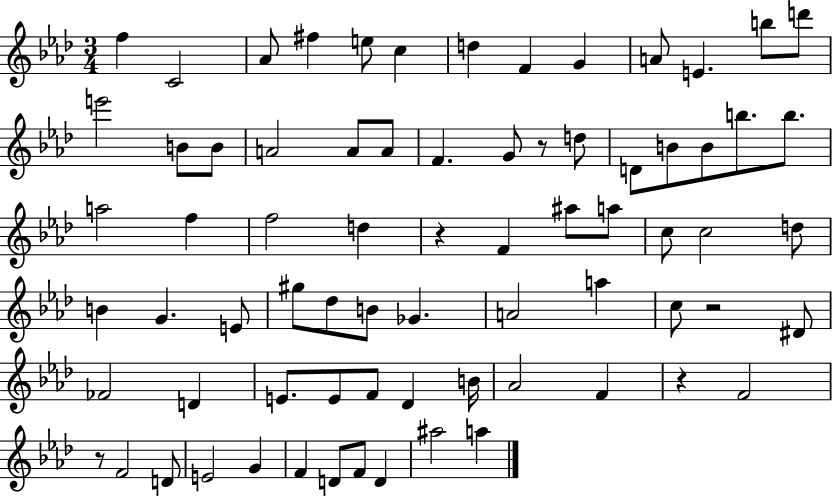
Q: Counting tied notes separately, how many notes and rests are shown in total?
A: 73